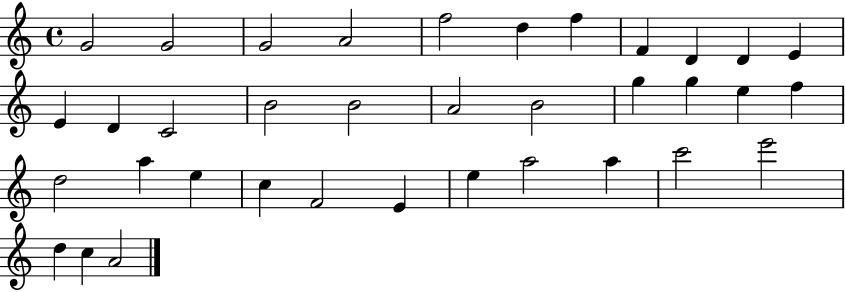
G4/h G4/h G4/h A4/h F5/h D5/q F5/q F4/q D4/q D4/q E4/q E4/q D4/q C4/h B4/h B4/h A4/h B4/h G5/q G5/q E5/q F5/q D5/h A5/q E5/q C5/q F4/h E4/q E5/q A5/h A5/q C6/h E6/h D5/q C5/q A4/h